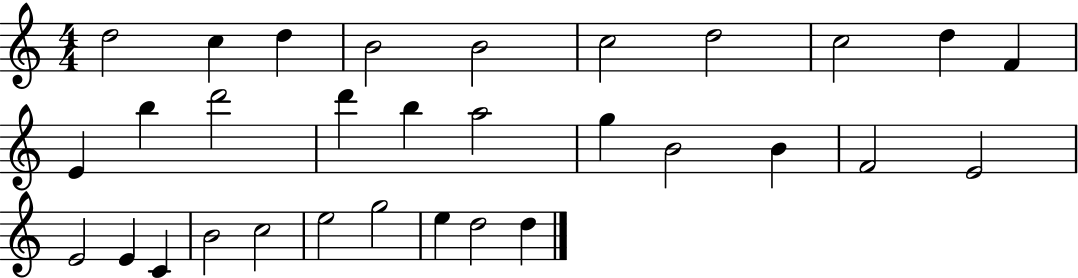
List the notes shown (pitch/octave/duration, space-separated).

D5/h C5/q D5/q B4/h B4/h C5/h D5/h C5/h D5/q F4/q E4/q B5/q D6/h D6/q B5/q A5/h G5/q B4/h B4/q F4/h E4/h E4/h E4/q C4/q B4/h C5/h E5/h G5/h E5/q D5/h D5/q